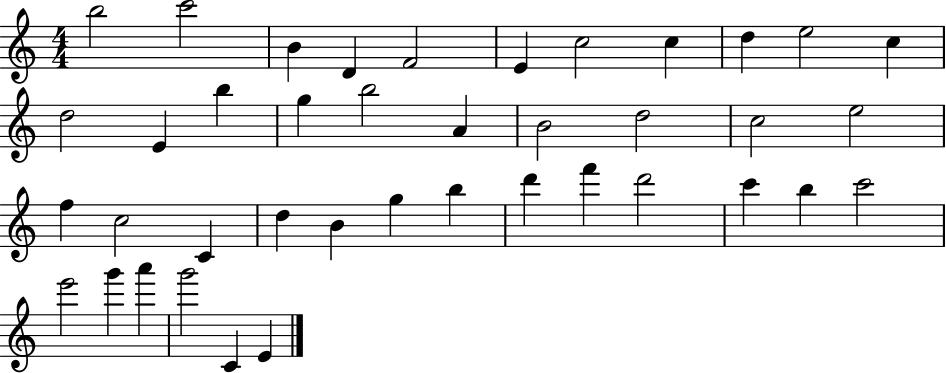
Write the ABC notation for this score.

X:1
T:
M:4/4
L:1/8
K:C
b4 c'4 | B2 D2 F4 | E2 c4 c2 | d2 e4 c2 |
d4 E2 b2 | g2 b4 A2 | B4 d4 | c4 e4 |
f2 c4 C2 | d2 B2 g2 b2 | d'2 f'2 d'4 | c'2 b2 c'4 |
e'4 g'2 a'2 | g'4 C2 E2 |]